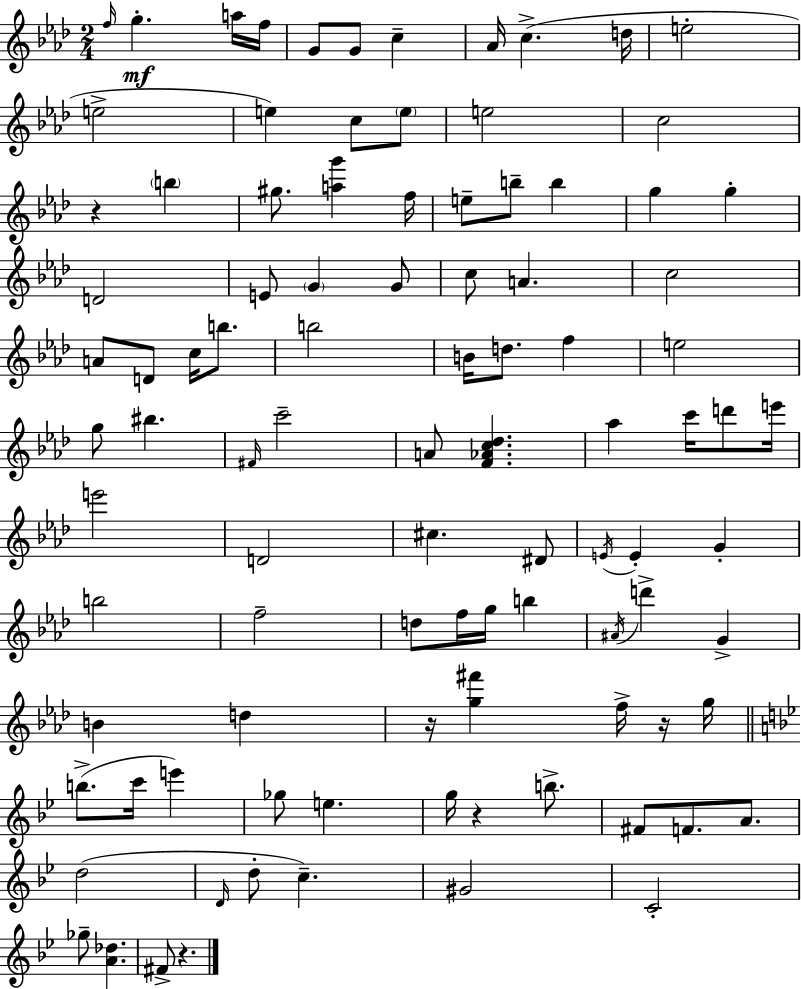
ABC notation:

X:1
T:
M:2/4
L:1/8
K:Ab
{f/2} !mf!.g3 =a/2 f/2 | G G !tenuto!c2 | A/2 (!accent!c3 =d/2 | .=e4 |
!accent!=e4 | =e2) c =e | =e4 | c4 |
z2 =b2 | ^g3/2 [=a=g']2 f/2 | !tenuto!=e !tenuto!=b =b2 | g2 .g2 |
=D4 | =E G2 G | c =A3 | c4 |
=A =D c/2 =b3/2 | =b4 | =B/2 =d3/2 f2 | =e4 |
g ^b3 | {^F/2} !tenuto!c'4 | =A [F_Acd]3 | a2 c'/2 =d' =e'/2 |
=e'4 | =D4 | ^c3 ^D | {/=E/2} .=E2 .G2 |
=b4 | !tenuto!f4 | =d f/2 g/2 =b2 | {/^A/2} !accent!=d'2 !accent!G2 |
=B2 =d2 | z/2 [g^f']2 !accent!=f/2 z/2 g/2 ||
K:Gm
(!accent!=b3/2 c'/2 =e'2) | _g =e3 | g/2 z2 !accent!=b3/2 | ^F =F3/2 A3/2 |
(d4 | {D/2} .d !tenuto!c3) | ^G4 | .C4 |
!tenuto!_g [A_d]3 | !accent!^F z3 |]